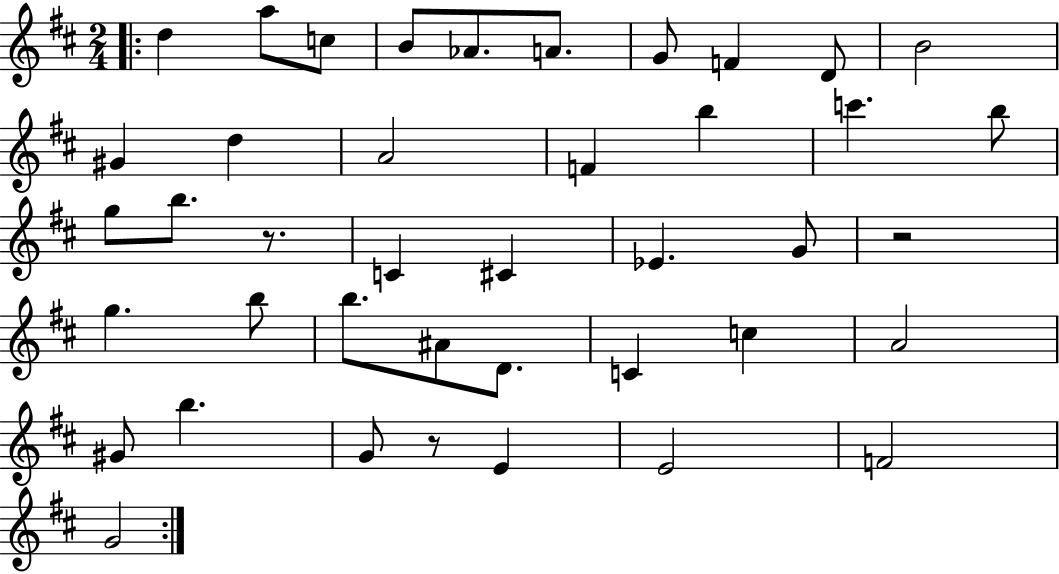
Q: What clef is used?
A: treble